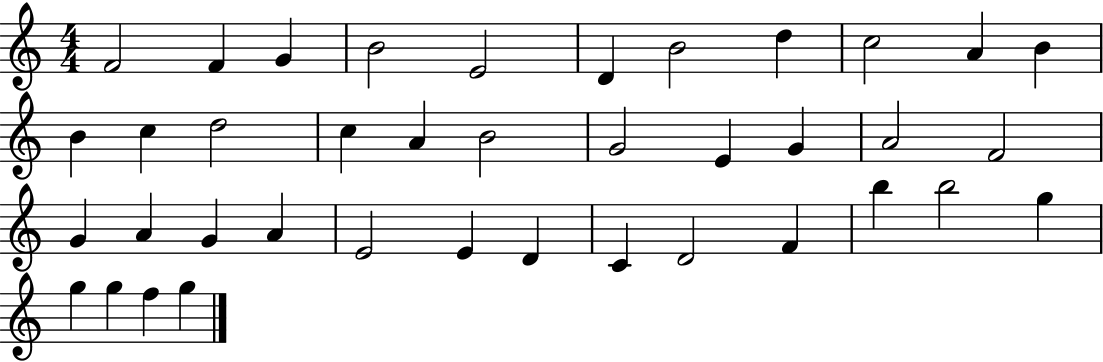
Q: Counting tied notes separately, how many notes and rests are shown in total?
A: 39